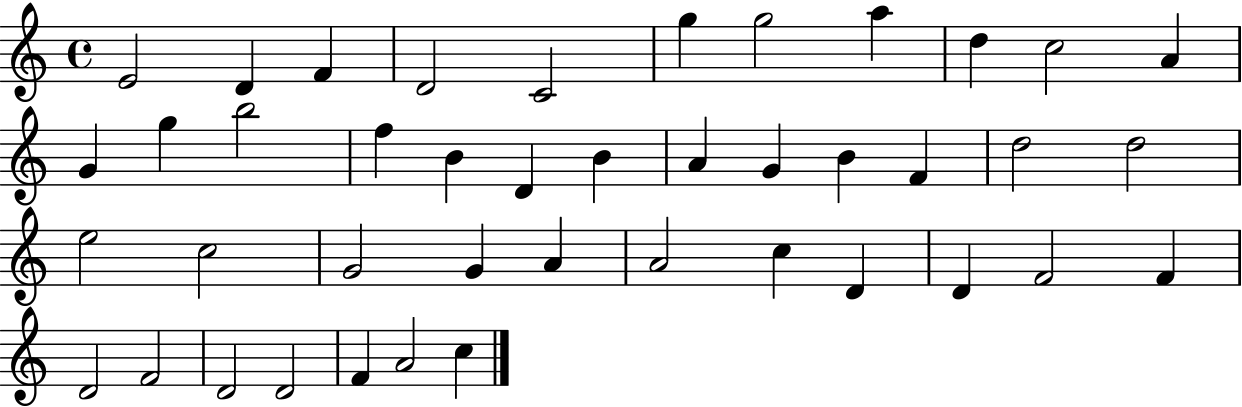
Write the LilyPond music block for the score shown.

{
  \clef treble
  \time 4/4
  \defaultTimeSignature
  \key c \major
  e'2 d'4 f'4 | d'2 c'2 | g''4 g''2 a''4 | d''4 c''2 a'4 | \break g'4 g''4 b''2 | f''4 b'4 d'4 b'4 | a'4 g'4 b'4 f'4 | d''2 d''2 | \break e''2 c''2 | g'2 g'4 a'4 | a'2 c''4 d'4 | d'4 f'2 f'4 | \break d'2 f'2 | d'2 d'2 | f'4 a'2 c''4 | \bar "|."
}